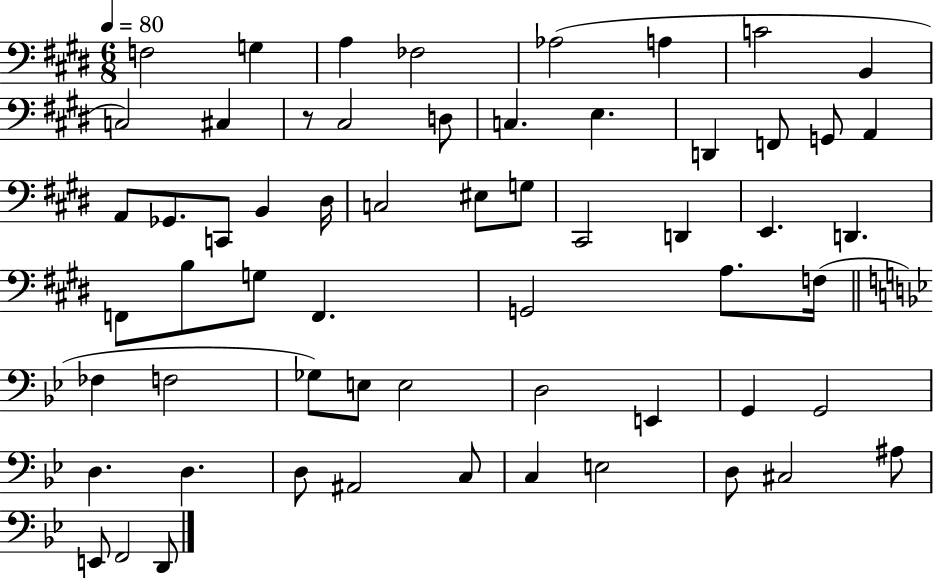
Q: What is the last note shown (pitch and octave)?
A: D2